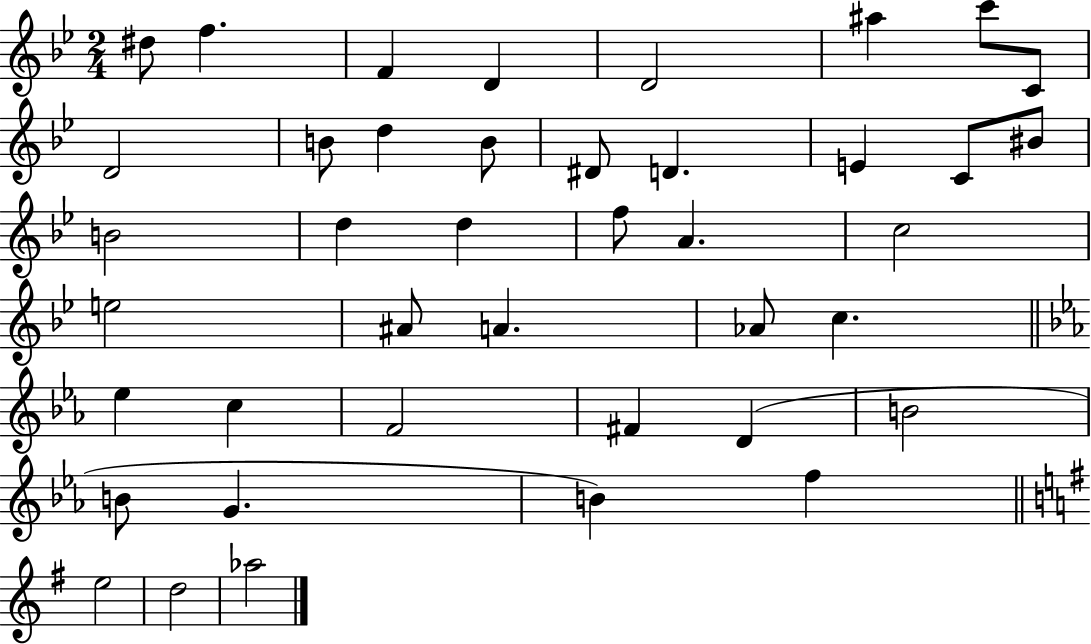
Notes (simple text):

D#5/e F5/q. F4/q D4/q D4/h A#5/q C6/e C4/e D4/h B4/e D5/q B4/e D#4/e D4/q. E4/q C4/e B#4/e B4/h D5/q D5/q F5/e A4/q. C5/h E5/h A#4/e A4/q. Ab4/e C5/q. Eb5/q C5/q F4/h F#4/q D4/q B4/h B4/e G4/q. B4/q F5/q E5/h D5/h Ab5/h